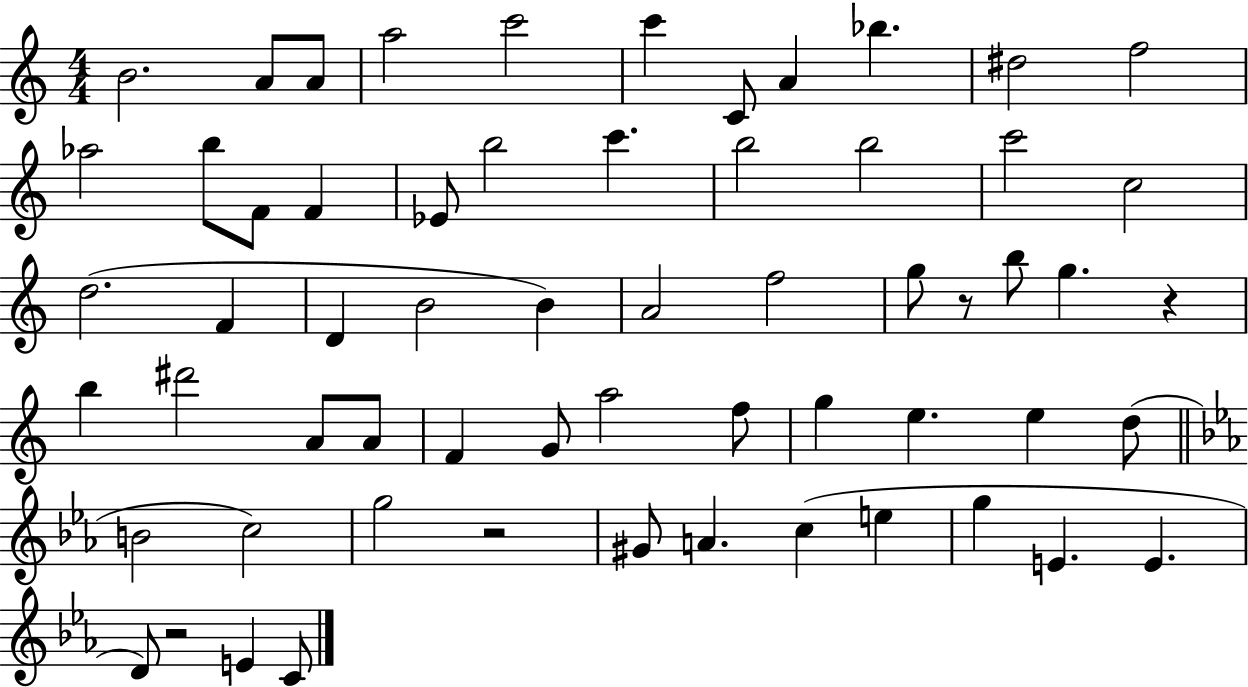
B4/h. A4/e A4/e A5/h C6/h C6/q C4/e A4/q Bb5/q. D#5/h F5/h Ab5/h B5/e F4/e F4/q Eb4/e B5/h C6/q. B5/h B5/h C6/h C5/h D5/h. F4/q D4/q B4/h B4/q A4/h F5/h G5/e R/e B5/e G5/q. R/q B5/q D#6/h A4/e A4/e F4/q G4/e A5/h F5/e G5/q E5/q. E5/q D5/e B4/h C5/h G5/h R/h G#4/e A4/q. C5/q E5/q G5/q E4/q. E4/q. D4/e R/h E4/q C4/e